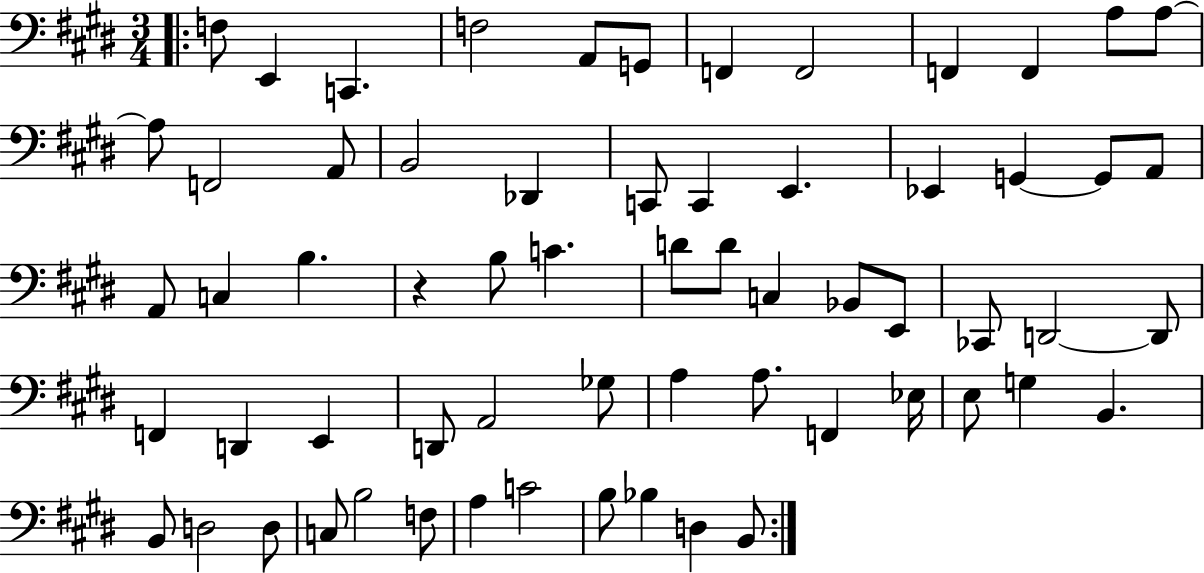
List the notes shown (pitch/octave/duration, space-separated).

F3/e E2/q C2/q. F3/h A2/e G2/e F2/q F2/h F2/q F2/q A3/e A3/e A3/e F2/h A2/e B2/h Db2/q C2/e C2/q E2/q. Eb2/q G2/q G2/e A2/e A2/e C3/q B3/q. R/q B3/e C4/q. D4/e D4/e C3/q Bb2/e E2/e Cb2/e D2/h D2/e F2/q D2/q E2/q D2/e A2/h Gb3/e A3/q A3/e. F2/q Eb3/s E3/e G3/q B2/q. B2/e D3/h D3/e C3/e B3/h F3/e A3/q C4/h B3/e Bb3/q D3/q B2/e